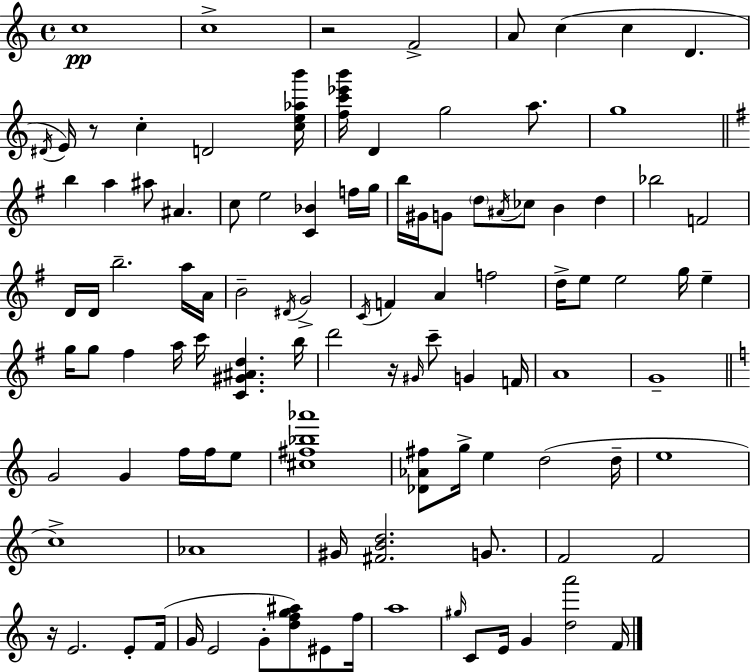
{
  \clef treble
  \time 4/4
  \defaultTimeSignature
  \key a \minor
  c''1\pp | c''1-> | r2 f'2-> | a'8 c''4( c''4 d'4. | \break \acciaccatura { dis'16 }) e'16 r8 c''4-. d'2 <c'' e'' aes'' b'''>16 | <f'' c''' ees''' b'''>16 d'4 g''2 a''8. | g''1 | \bar "||" \break \key e \minor b''4 a''4 ais''8 ais'4. | c''8 e''2 <c' bes'>4 f''16 g''16 | b''16 gis'16 g'8 \parenthesize d''8 \acciaccatura { ais'16 } ces''8 b'4 d''4 | bes''2 f'2 | \break d'16 d'16 b''2.-- a''16 a'16 | b'2-- \acciaccatura { dis'16 } g'2-> | \acciaccatura { c'16 } f'4 a'4 f''2 | d''16-> e''8 e''2 g''16 e''4-- | \break g''16 g''8 fis''4 a''16 c'''16 <c' gis' ais' d''>4. b''16 | d'''2 r16 \grace { gis'16 } c'''8-- g'4 f'16 | a'1 | g'1-- | \break \bar "||" \break \key c \major g'2 g'4 f''16 f''16 e''8 | <cis'' fis'' bes'' aes'''>1 | <des' aes' fis''>8 g''16-> e''4 d''2( d''16-- | e''1 | \break c''1->) | aes'1 | gis'16 <fis' b' d''>2. g'8. | f'2 f'2 | \break r16 e'2. e'8-. f'16( | g'16 e'2 g'8-. <d'' f'' g'' ais''>8) eis'8 f''16 | a''1 | \grace { gis''16 } c'8 e'16 g'4 <d'' a'''>2 f'16 | \break \bar "|."
}